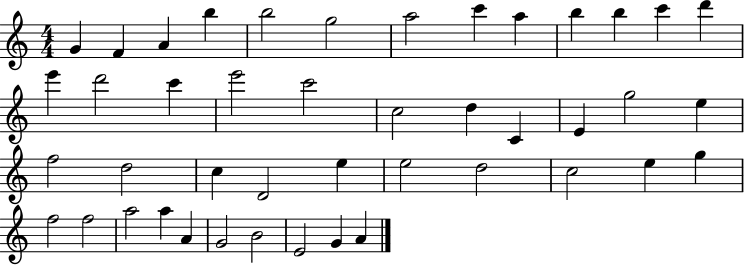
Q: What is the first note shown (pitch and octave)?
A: G4